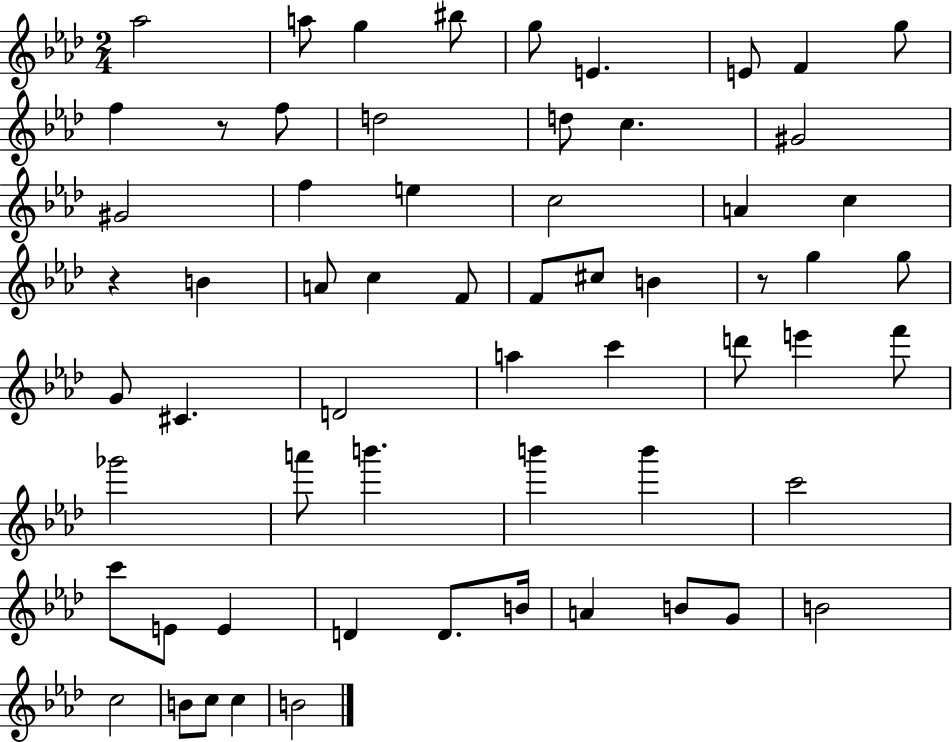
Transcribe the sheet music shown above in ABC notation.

X:1
T:
M:2/4
L:1/8
K:Ab
a4 | =a g2 ^b | g =E3 | =E F2 g |
f2 z f | =d4 | =d c3 | ^G4 |
^G4 | f2 =e2 | c4 | =A2 c2 |
z2 =B2 | =A c2 F | F ^c =B2 | z g2 g |
G ^C3 | =D4 | =a2 c'2 | =d' =e'2 f' |
_g'4 | =a' =b'3 | =b'2 =b'2 | c'4 |
c' =E =E2 | =D2 =D3/2 =B/2 | =A2 =B G | =B4 |
c4 | =B c c2 | =B4 |]